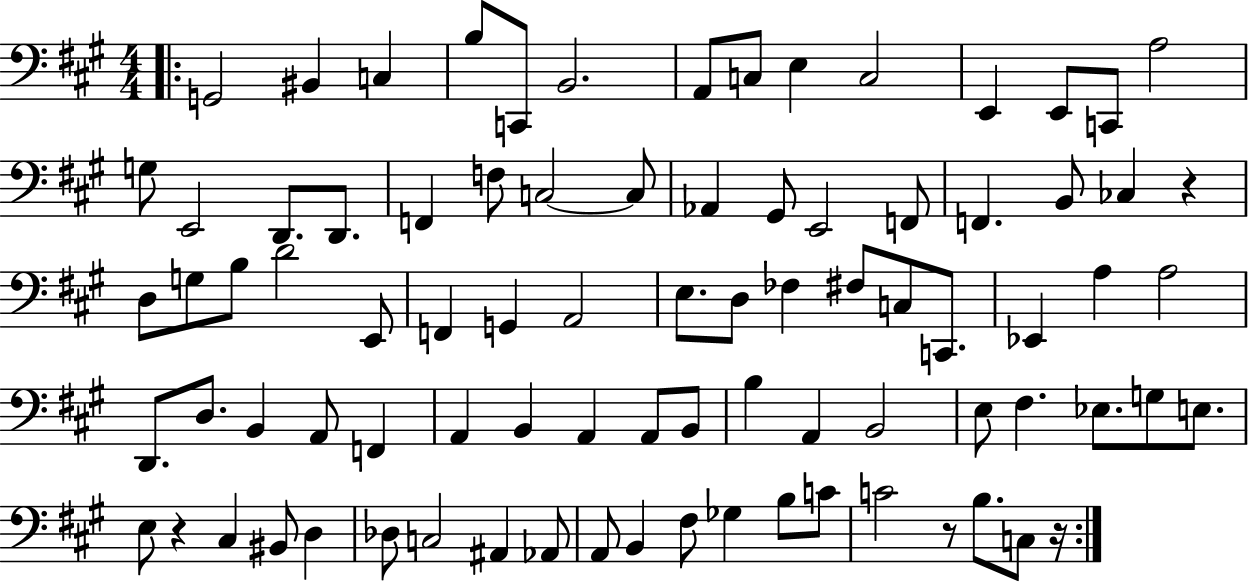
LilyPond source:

{
  \clef bass
  \numericTimeSignature
  \time 4/4
  \key a \major
  \repeat volta 2 { \bar ".|:" g,2 bis,4 c4 | b8 c,8 b,2. | a,8 c8 e4 c2 | e,4 e,8 c,8 a2 | \break g8 e,2 d,8. d,8. | f,4 f8 c2~ c8 | aes,4 gis,8 e,2 f,8 | f,4. b,8 ces4 r4 | \break d8 g8 b8 d'2 e,8 | f,4 g,4 a,2 | e8. d8 fes4 fis8 c8 c,8. | ees,4 a4 a2 | \break d,8. d8. b,4 a,8 f,4 | a,4 b,4 a,4 a,8 b,8 | b4 a,4 b,2 | e8 fis4. ees8. g8 e8. | \break e8 r4 cis4 bis,8 d4 | des8 c2 ais,4 aes,8 | a,8 b,4 fis8 ges4 b8 c'8 | c'2 r8 b8. c8 r16 | \break }
}